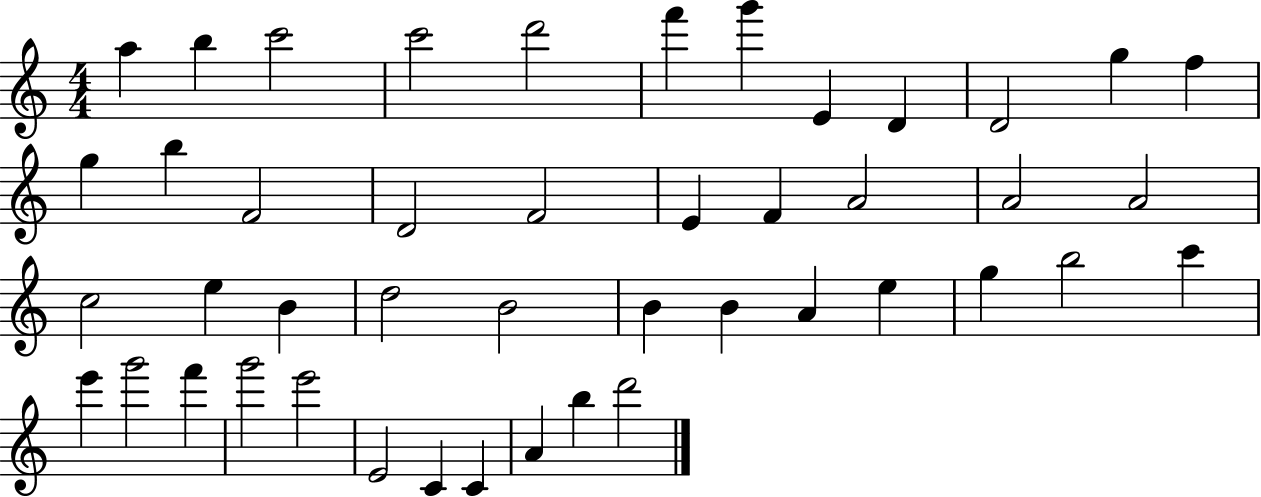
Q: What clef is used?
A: treble